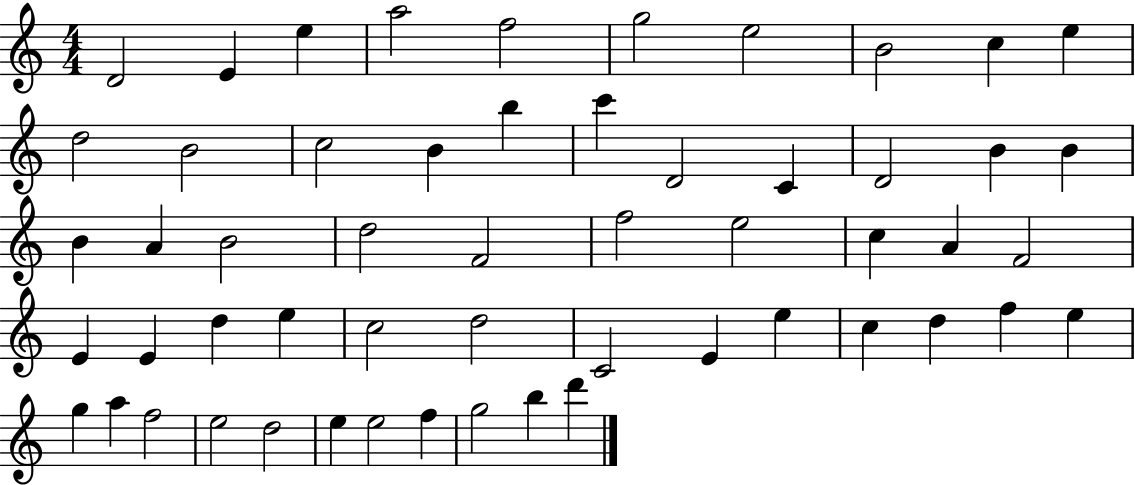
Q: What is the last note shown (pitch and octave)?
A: D6